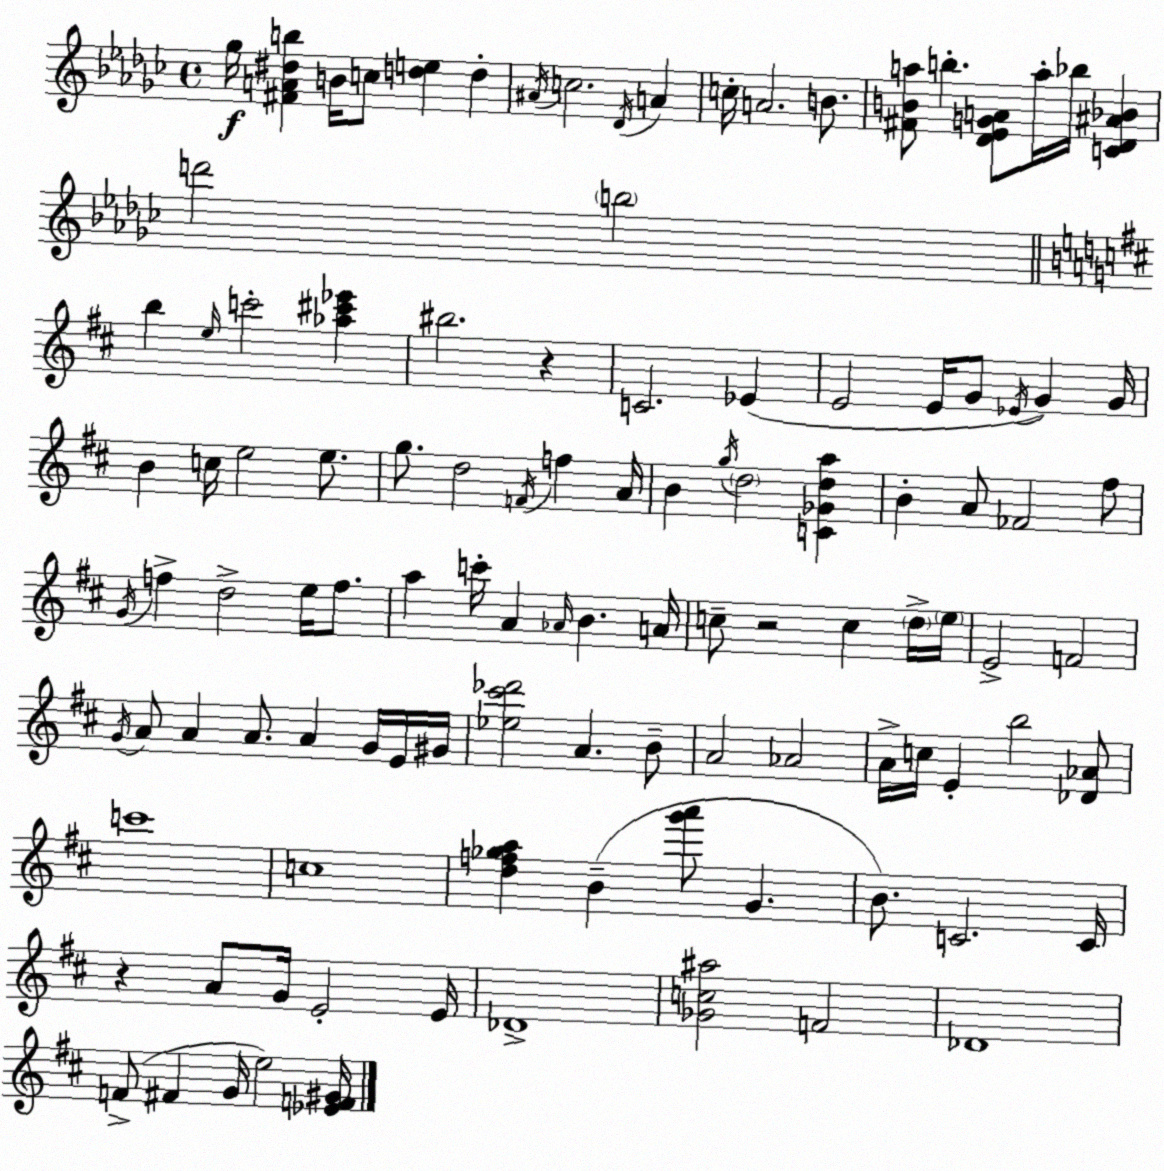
X:1
T:
M:C
L:1/8
K:Ebm
!f!g/2 [^F=A^d=b]2 =B/2 =c [=d=e]2 .=d2 | {/^A/2} =c6 {/D/2} =A2 | .=c/2 =A6 =B3/2 | [^F=B=a] .=b3 [DE=G=A] .=a/2 _b/2 [=CD^A_B]2 |
=d'4 =b4 ||
K:D
b2 {e/2} .=c'4 [_a^c'_e']2 | ^b6 z2 | =C6 (_E2 | E4 E/2 G {/_E/2} G2) G/2 |
B2 =c/2 e4 e3/2 | g3/2 d4 {/=F/2} =f2 A/2 | B2 {/g/2} d4 [=C_Gda]2 | .B2 A _F4 ^f |
{/G/2} !accent!=f2 !accent!d4 e/2 =f3/2 | a2 .=c'/2 A2 {_A/2} B3 =A/2 | !tenuto!=c z4 =c2 !accent!d/2 e/2 | !accent!E4 =F4 |
{/G/2} A A2 A3/2 A2 G/2 E/2 ^G/2 | [_ec'_d']4 A3 !tenuto!B | A4 _A4 | !accent!A/2 =c/2 .E2 b4 [_D_A] |
=c'8 | =c8 | [d=f_ga]2 (!tenuto!B2 [=g'a'] =G3 | B3/2) =C6 =C/2 |
z2 A G/2 .E4 E/2 | !accent!_D8 | [_G=c^a]4 =F4 | _D8 |
(!accent!=F ^F2 G/2 e4) [_E=F^G]/2 |]